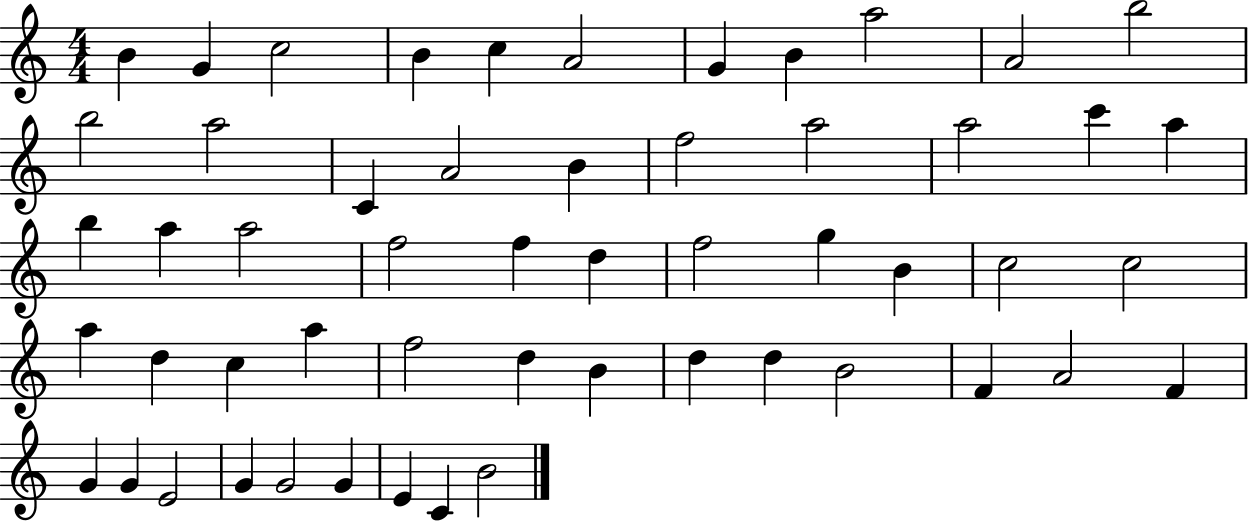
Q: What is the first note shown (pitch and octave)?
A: B4